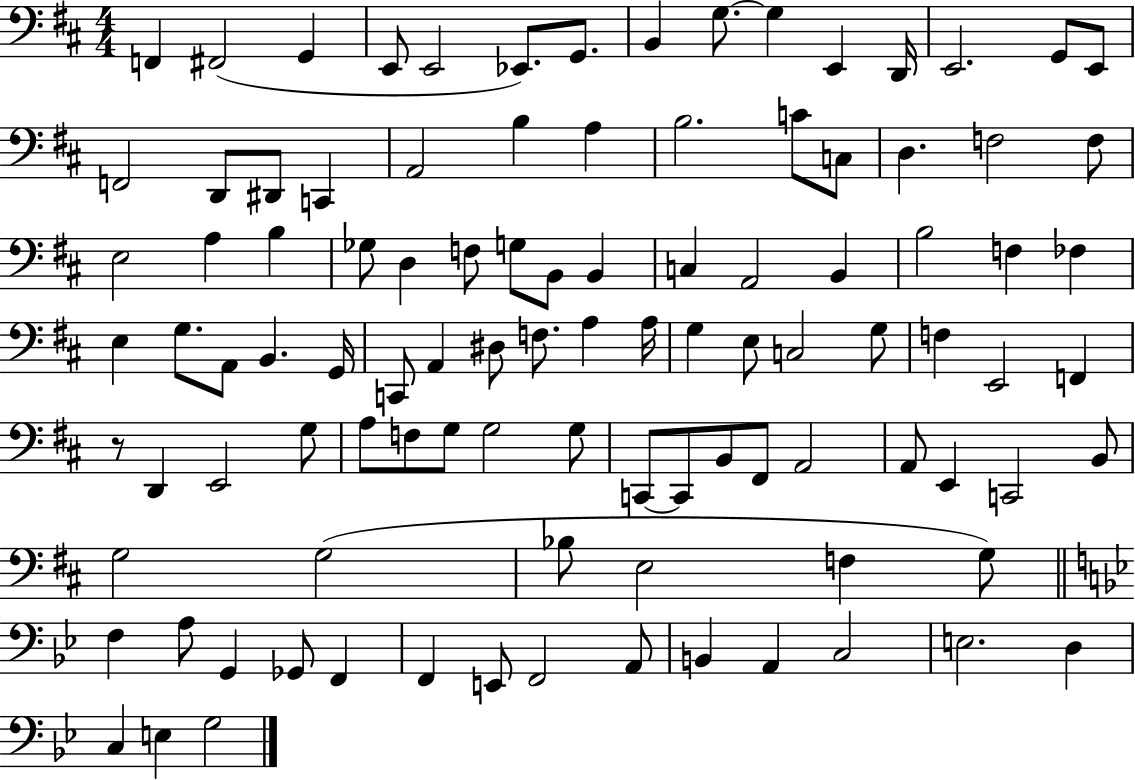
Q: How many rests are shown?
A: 1